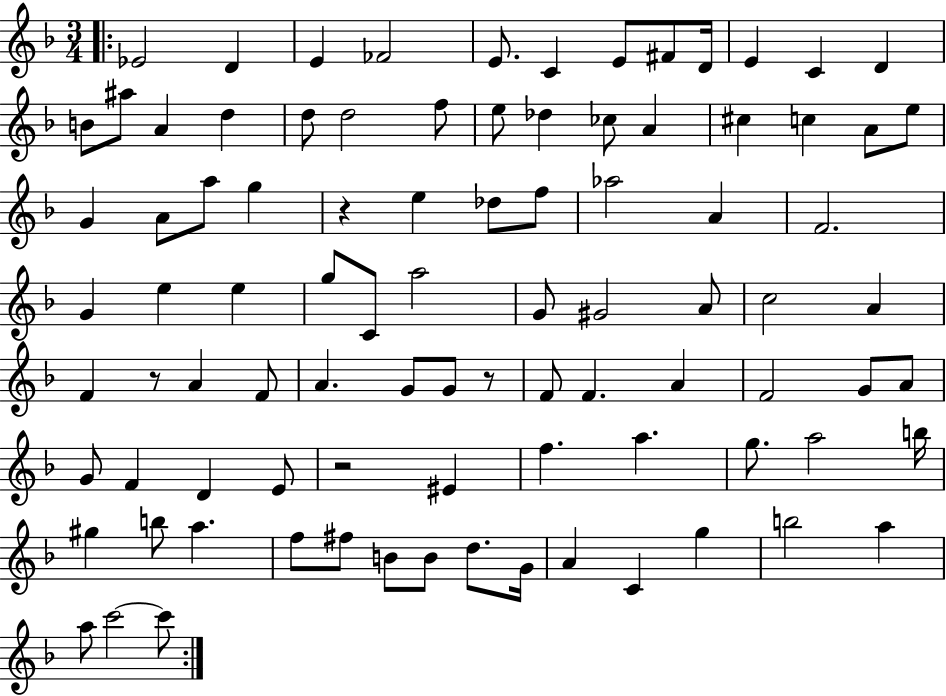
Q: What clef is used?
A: treble